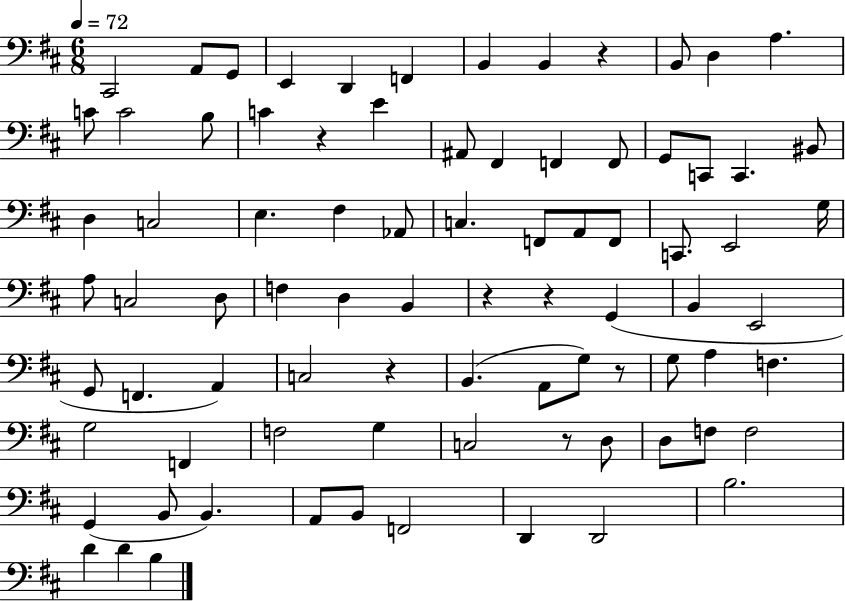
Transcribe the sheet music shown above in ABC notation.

X:1
T:
M:6/8
L:1/8
Q:1/4=72
K:D clef=bass
C,,4 A,, G,, | E,,2 D,,2 =F,,2 | B,,2 B,,2 z2 | B,, D,2 A,3 |
=C =C4 B, | =C2 z2 E2 | ^A,, F,,2 =F,,2 =F,, | G,, =C,, =C,,3 ^B,, |
D,2 =C,4 | E,3 F,2 _A,, | =C,3 =F,, A,, =F,, | =C,,3/2 E,,4 G,/2 |
A, =C,4 D, | =F,2 D,2 B,,2 | z2 z2 (G,,2 | B,,2 E,,4 |
G,, =F,,3 A,,2) | =C,4 z2 | (B,,3 A,, G,) z | G, A,2 =F,3 |
G,4 =F,,2 | =F,4 G,2 | =C,4 z D, | D, =F, =F,4 |
(G,,2 B,, B,,3) | A,, B,, =F,,4 | D,,2 D,,4 | B,6 |
D2 D2 B,2 |]